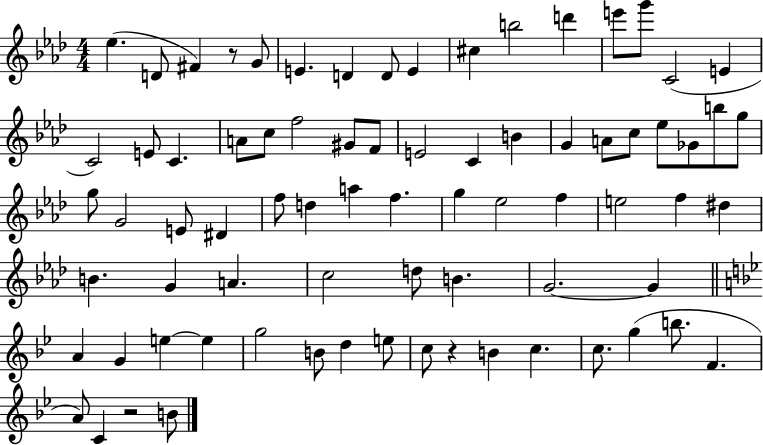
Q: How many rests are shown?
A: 3